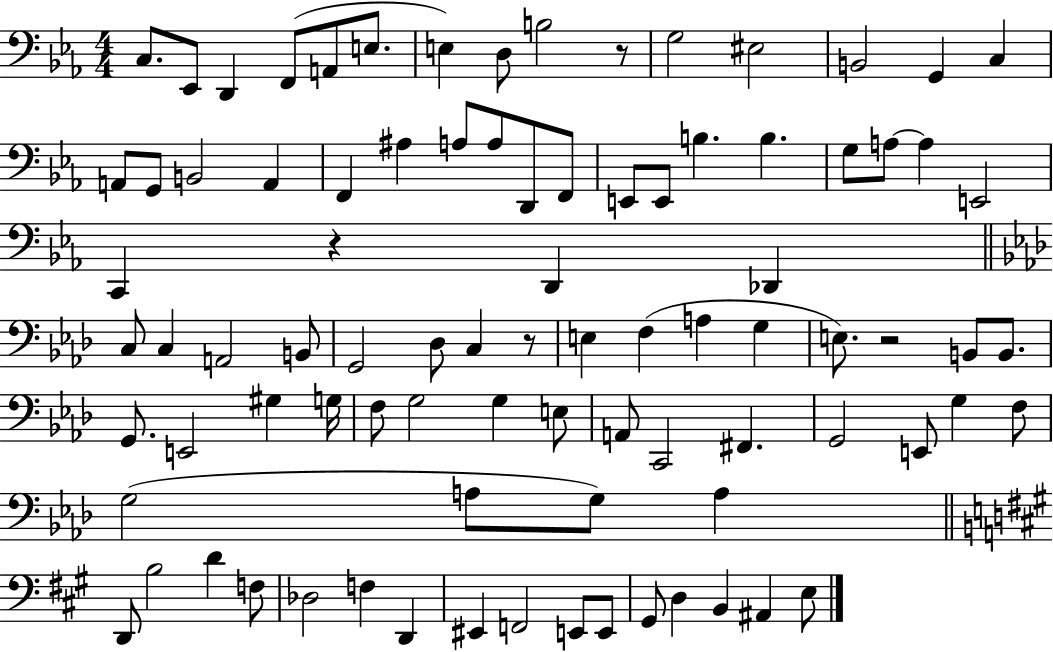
C3/e. Eb2/e D2/q F2/e A2/e E3/e. E3/q D3/e B3/h R/e G3/h E#3/h B2/h G2/q C3/q A2/e G2/e B2/h A2/q F2/q A#3/q A3/e A3/e D2/e F2/e E2/e E2/e B3/q. B3/q. G3/e A3/e A3/q E2/h C2/q R/q D2/q Db2/q C3/e C3/q A2/h B2/e G2/h Db3/e C3/q R/e E3/q F3/q A3/q G3/q E3/e. R/h B2/e B2/e. G2/e. E2/h G#3/q G3/s F3/e G3/h G3/q E3/e A2/e C2/h F#2/q. G2/h E2/e G3/q F3/e G3/h A3/e G3/e A3/q D2/e B3/h D4/q F3/e Db3/h F3/q D2/q E#2/q F2/h E2/e E2/e G#2/e D3/q B2/q A#2/q E3/e